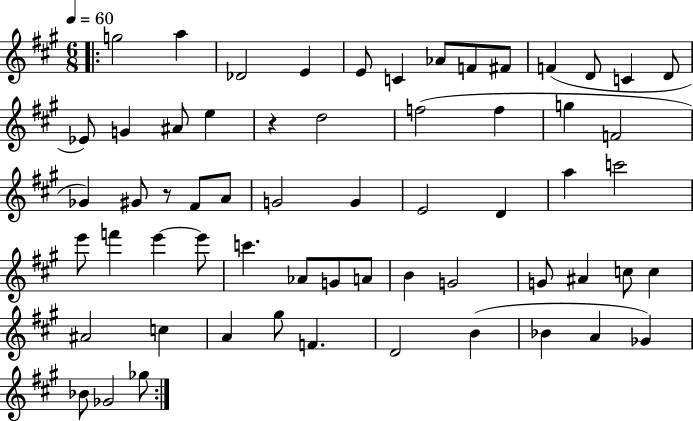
G5/h A5/q Db4/h E4/q E4/e C4/q Ab4/e F4/e F#4/e F4/q D4/e C4/q D4/e Eb4/e G4/q A#4/e E5/q R/q D5/h F5/h F5/q G5/q F4/h Gb4/q G#4/e R/e F#4/e A4/e G4/h G4/q E4/h D4/q A5/q C6/h E6/e F6/q E6/q E6/e C6/q. Ab4/e G4/e A4/e B4/q G4/h G4/e A#4/q C5/e C5/q A#4/h C5/q A4/q G#5/e F4/q. D4/h B4/q Bb4/q A4/q Gb4/q Bb4/e Gb4/h Gb5/e